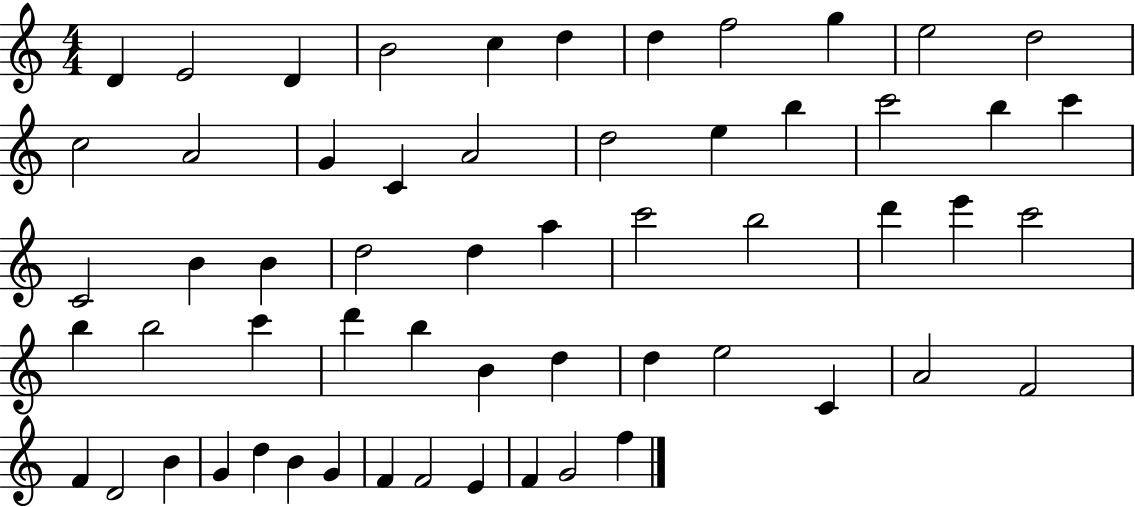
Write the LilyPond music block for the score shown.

{
  \clef treble
  \numericTimeSignature
  \time 4/4
  \key c \major
  d'4 e'2 d'4 | b'2 c''4 d''4 | d''4 f''2 g''4 | e''2 d''2 | \break c''2 a'2 | g'4 c'4 a'2 | d''2 e''4 b''4 | c'''2 b''4 c'''4 | \break c'2 b'4 b'4 | d''2 d''4 a''4 | c'''2 b''2 | d'''4 e'''4 c'''2 | \break b''4 b''2 c'''4 | d'''4 b''4 b'4 d''4 | d''4 e''2 c'4 | a'2 f'2 | \break f'4 d'2 b'4 | g'4 d''4 b'4 g'4 | f'4 f'2 e'4 | f'4 g'2 f''4 | \break \bar "|."
}